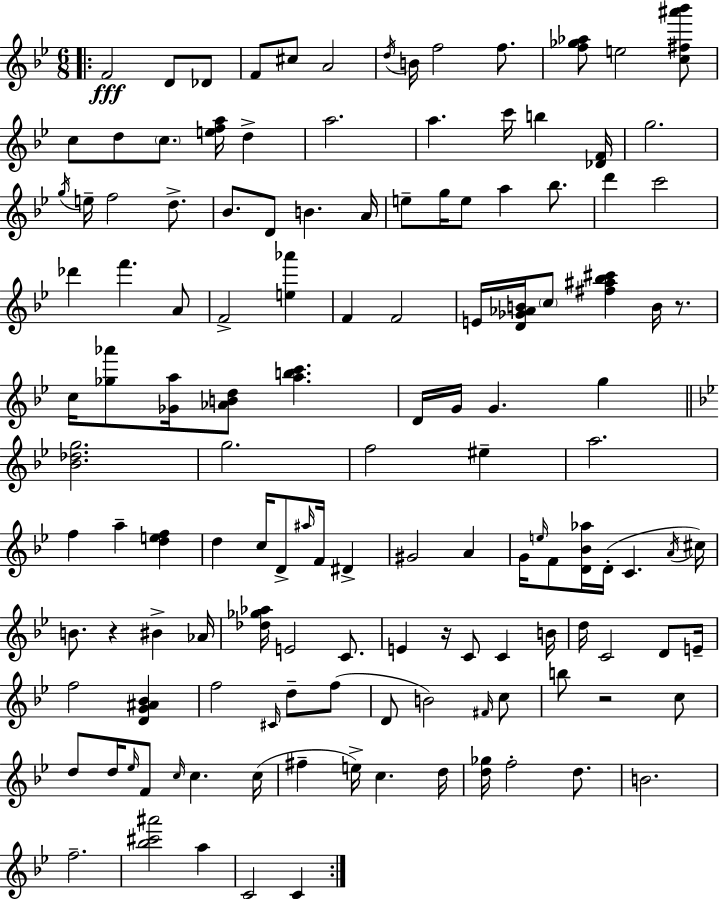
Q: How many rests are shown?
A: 4